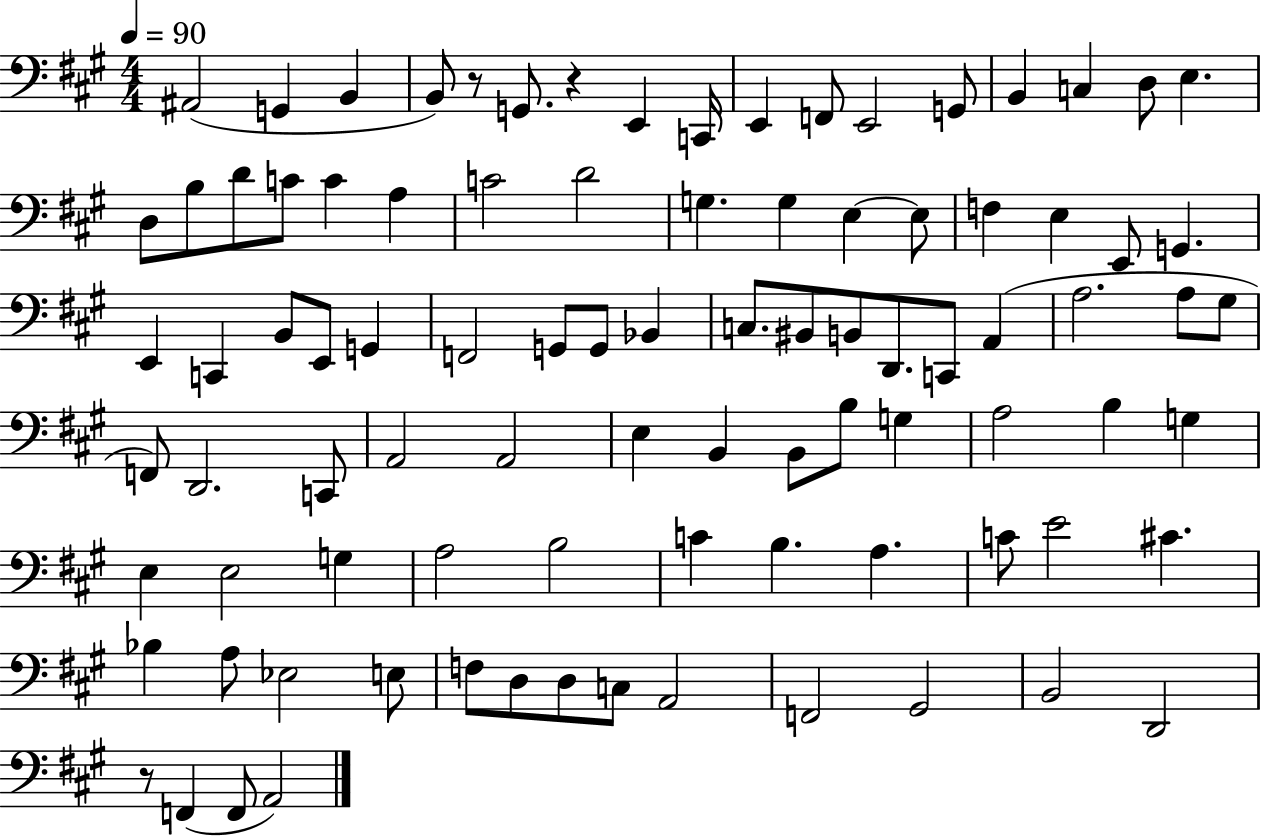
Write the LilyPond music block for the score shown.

{
  \clef bass
  \numericTimeSignature
  \time 4/4
  \key a \major
  \tempo 4 = 90
  ais,2( g,4 b,4 | b,8) r8 g,8. r4 e,4 c,16 | e,4 f,8 e,2 g,8 | b,4 c4 d8 e4. | \break d8 b8 d'8 c'8 c'4 a4 | c'2 d'2 | g4. g4 e4~ e8 | f4 e4 e,8 g,4. | \break e,4 c,4 b,8 e,8 g,4 | f,2 g,8 g,8 bes,4 | c8. bis,8 b,8 d,8. c,8 a,4( | a2. a8 gis8 | \break f,8) d,2. c,8 | a,2 a,2 | e4 b,4 b,8 b8 g4 | a2 b4 g4 | \break e4 e2 g4 | a2 b2 | c'4 b4. a4. | c'8 e'2 cis'4. | \break bes4 a8 ees2 e8 | f8 d8 d8 c8 a,2 | f,2 gis,2 | b,2 d,2 | \break r8 f,4( f,8 a,2) | \bar "|."
}